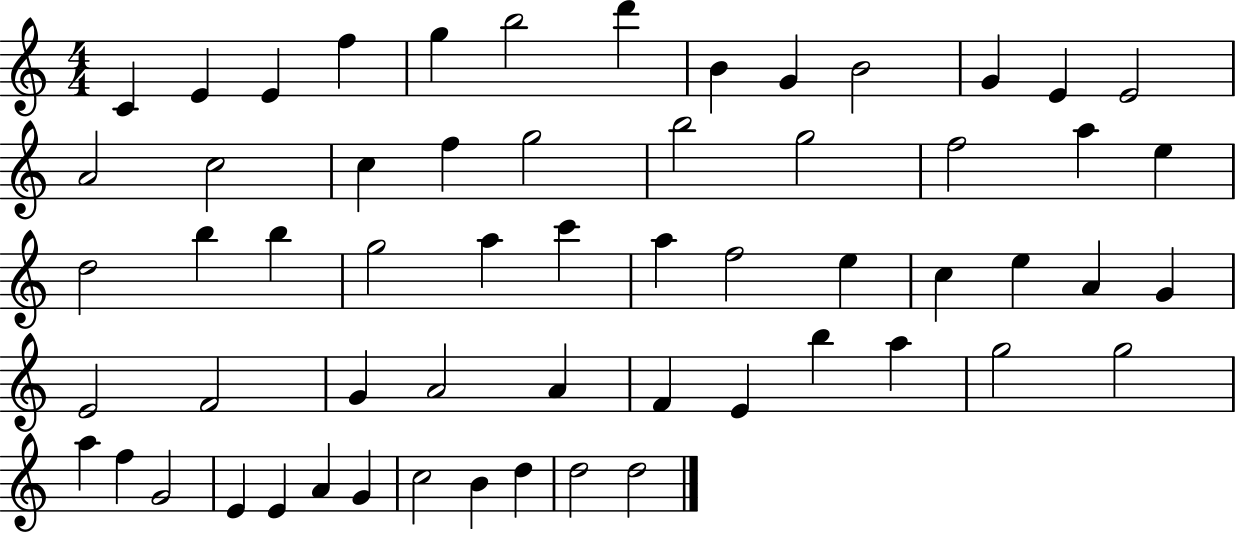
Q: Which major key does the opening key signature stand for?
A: C major